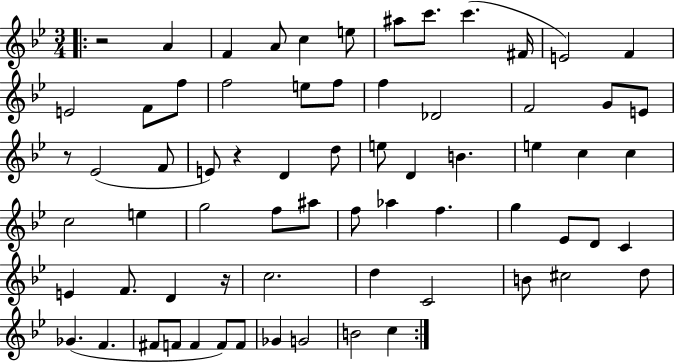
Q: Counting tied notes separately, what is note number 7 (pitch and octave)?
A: C6